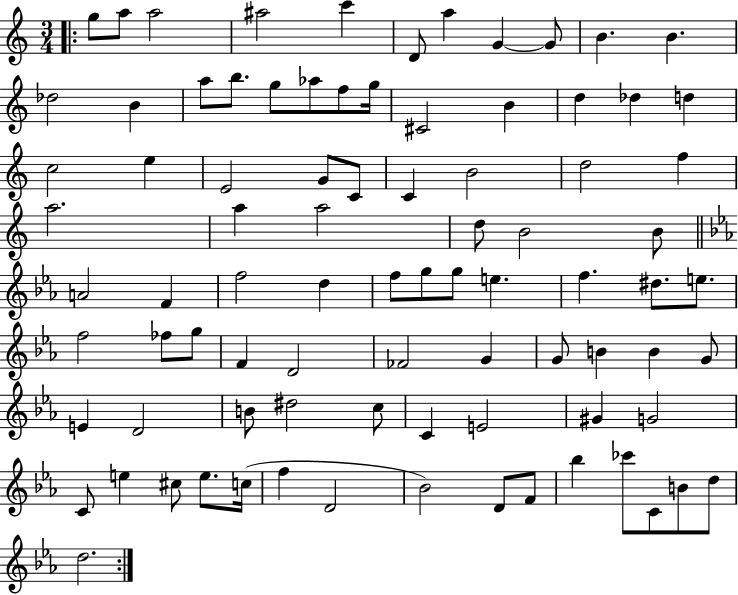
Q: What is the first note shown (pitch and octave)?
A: G5